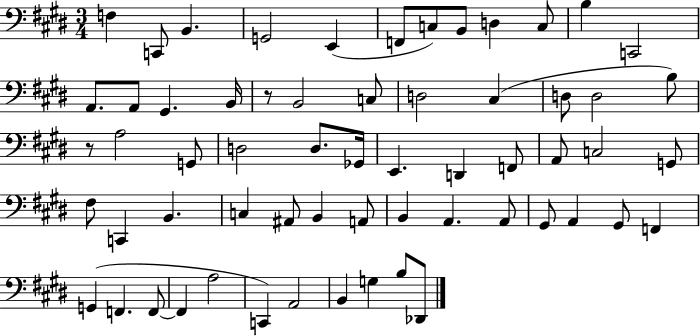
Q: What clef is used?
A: bass